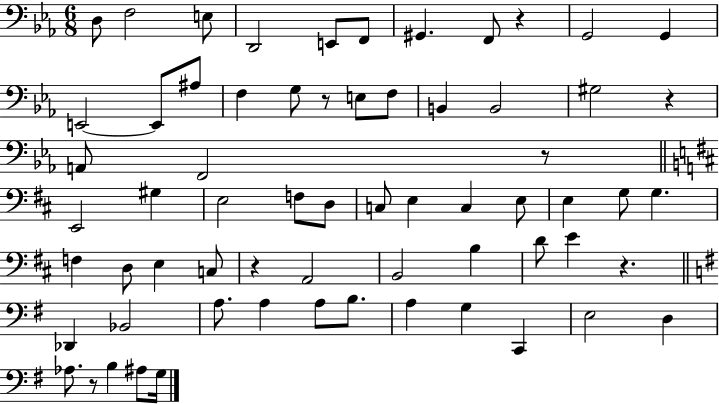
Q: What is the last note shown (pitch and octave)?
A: G3